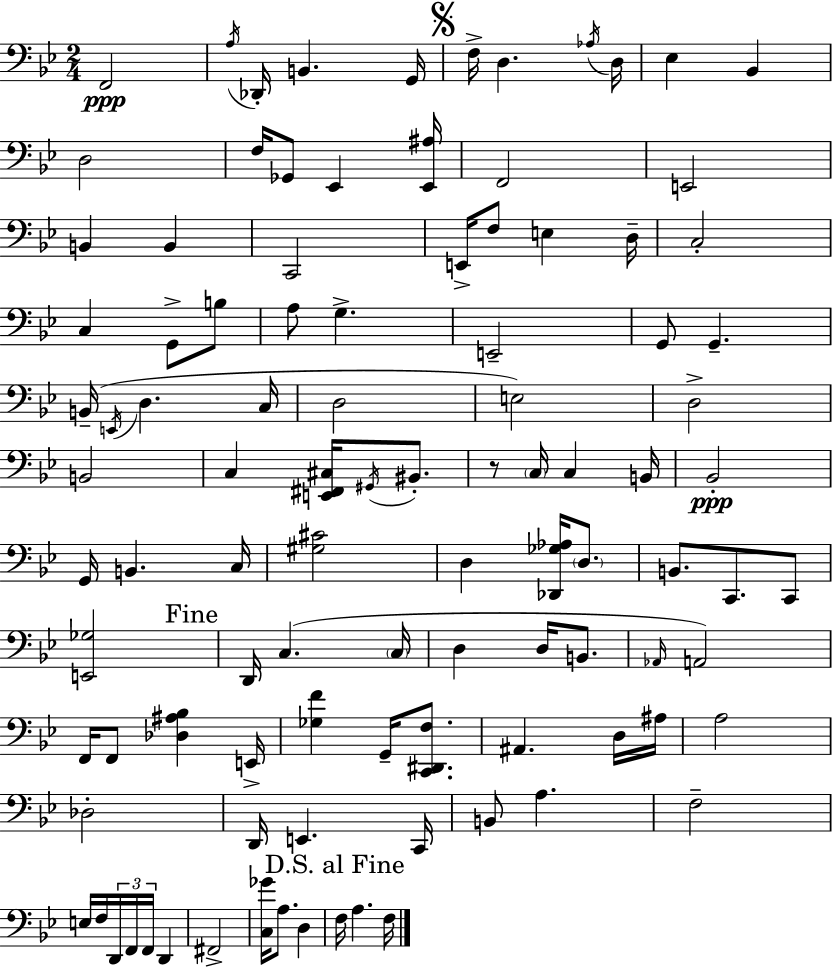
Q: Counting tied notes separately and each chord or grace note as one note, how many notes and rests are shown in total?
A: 101